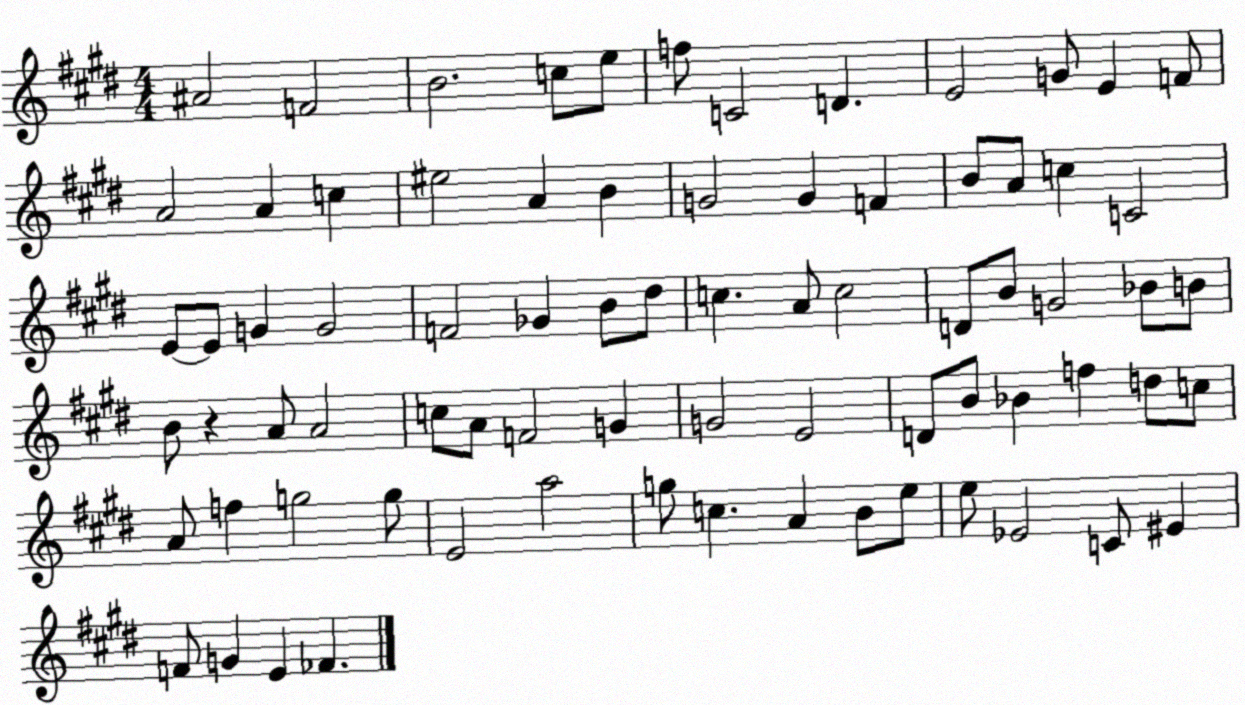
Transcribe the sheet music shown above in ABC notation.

X:1
T:
M:4/4
L:1/8
K:E
^A4 =F4 | B6 =c e | =f =C4 =D3 | E4 =G E2 =F |
A4 A2 =c2 | ^e4 A2 B2 | =G4 =G2 =F2 | B A =c2 =C4 |
E- E =G2 =G4 | =F4 _G2 B d | =c3 A =c4 | =D B =G4 _B =B |
B z2 A A4 | =c A =F4 =G2 | =G4 E4 | =D B _B2 =f2 =d =c |
A =f2 =g4 =g | E4 a4 | =g =c3 A2 B e | e _E4 =C ^E2 |
=F =G2 E2 _F3 |]